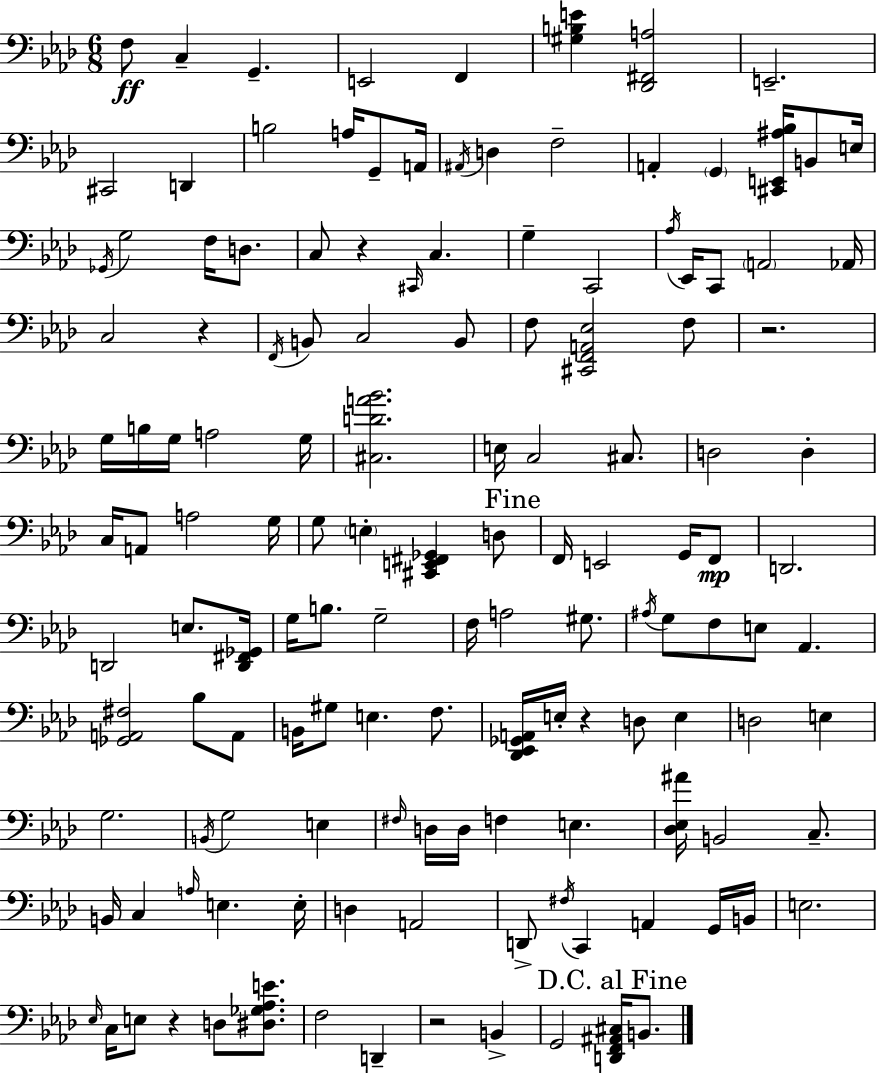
F3/e C3/q G2/q. E2/h F2/q [G#3,B3,E4]/q [Db2,F#2,A3]/h E2/h. C#2/h D2/q B3/h A3/s G2/e A2/s {A#2/s} D3/q F3/h A2/q G2/q [C#2,E2,A#3,Bb3]/s B2/e E3/s {Gb2/s} G3/h F3/s D3/e. C3/e R/q {C#2/s} C3/q. G3/q C2/h {Ab3/s} Eb2/s C2/e A2/h Ab2/s C3/h R/q {F2/s} B2/e C3/h B2/e F3/e [C#2,F2,A2,Eb3]/h F3/e R/h. G3/s B3/s G3/s A3/h G3/s [C#3,D4,A4,Bb4]/h. E3/s C3/h C#3/e. D3/h D3/q C3/s A2/e A3/h G3/s G3/e E3/q [C#2,E2,F#2,Gb2]/q D3/e F2/s E2/h G2/s F2/e D2/h. D2/h E3/e. [D2,F#2,Gb2]/s G3/s B3/e. G3/h F3/s A3/h G#3/e. {A#3/s} G3/e F3/e E3/e Ab2/q. [Gb2,A2,F#3]/h Bb3/e A2/e B2/s G#3/e E3/q. F3/e. [Db2,Eb2,Gb2,A2]/s E3/s R/q D3/e E3/q D3/h E3/q G3/h. {B2/s} G3/h E3/q {F#3/s} D3/s D3/s F3/q E3/q. [Db3,Eb3,A#4]/s B2/h C3/e. B2/s C3/q {A3/s} E3/q. E3/s D3/q A2/h D2/e {F#3/s} C2/q A2/q G2/s B2/s E3/h. {Eb3/s} C3/s E3/e R/q D3/e [D#3,Gb3,Ab3,E4]/e. F3/h D2/q R/h B2/q G2/h [D2,F2,A#2,C#3]/s B2/e.